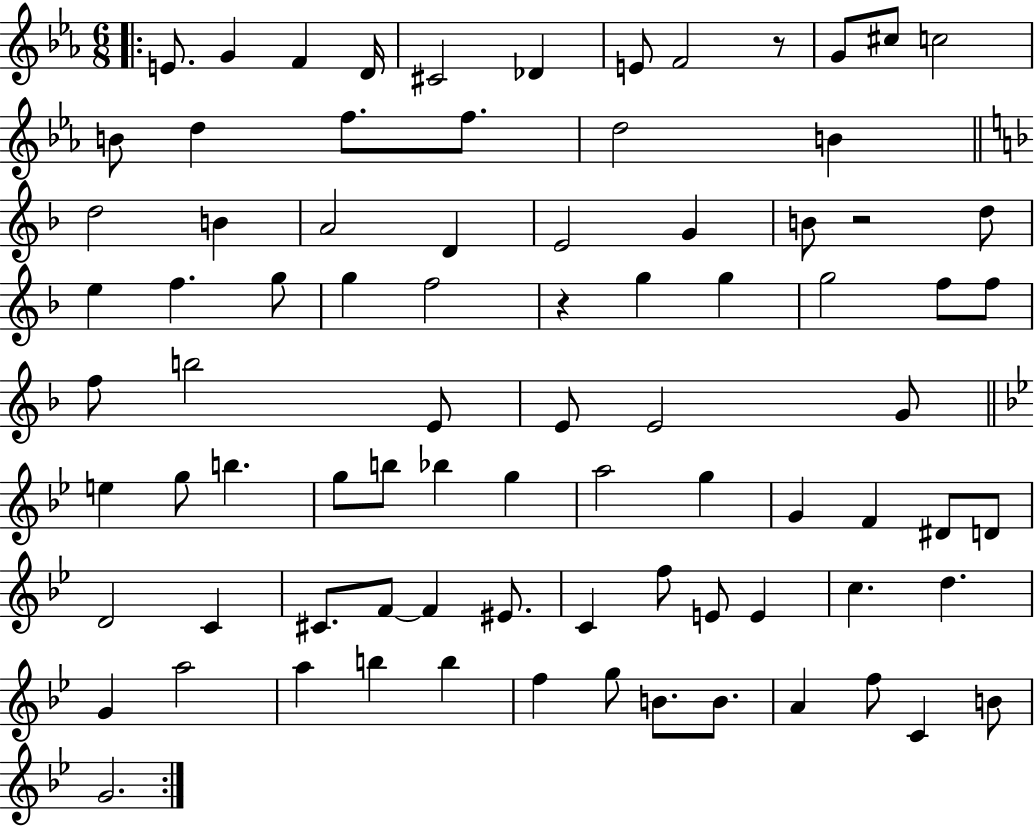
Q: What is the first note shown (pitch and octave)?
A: E4